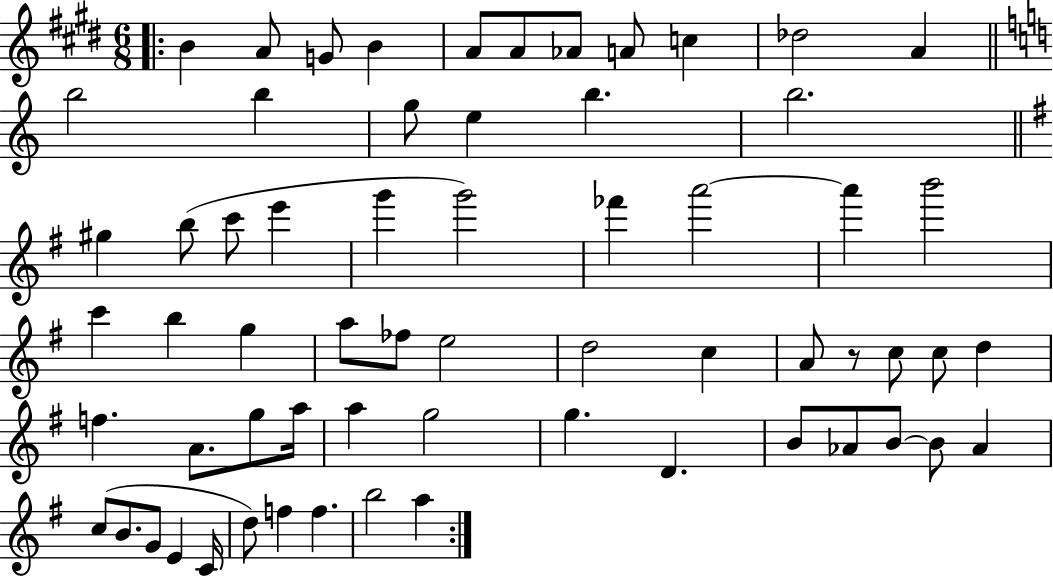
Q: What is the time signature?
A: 6/8